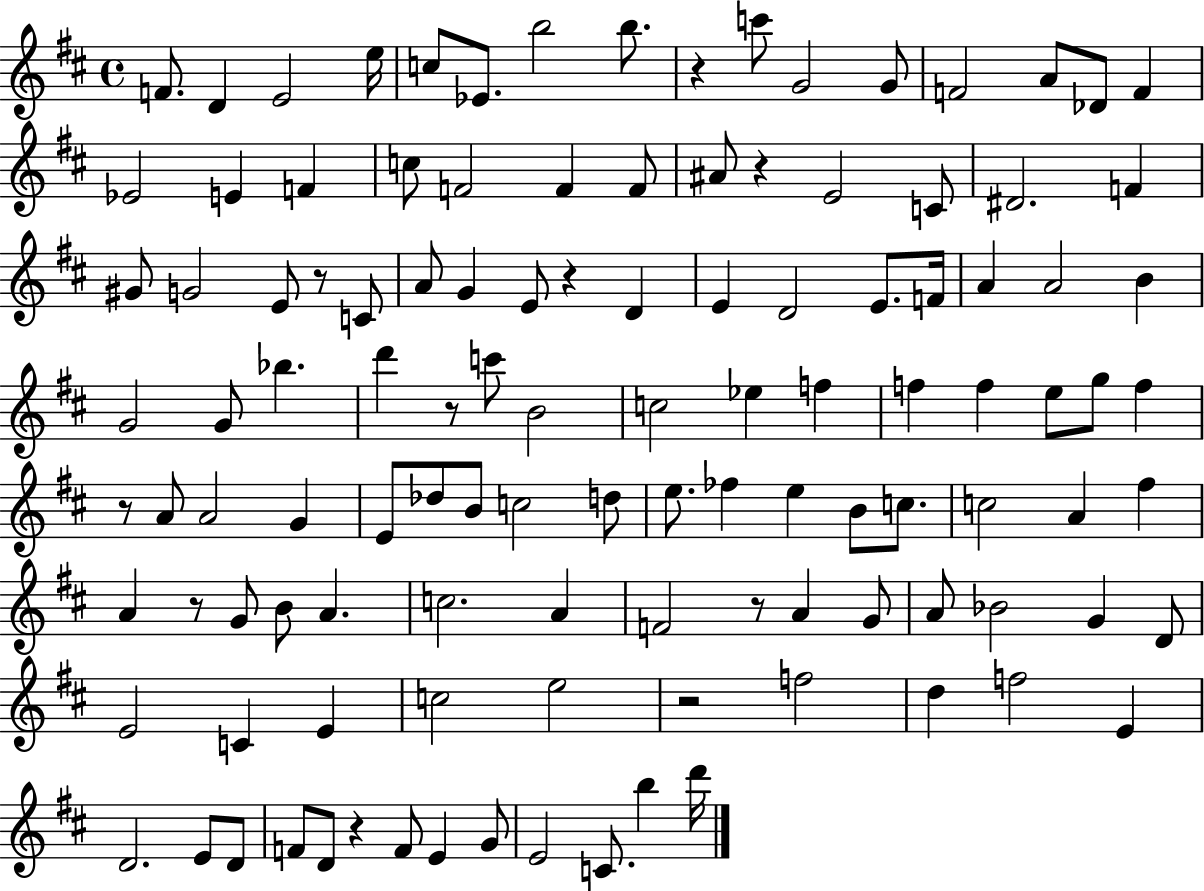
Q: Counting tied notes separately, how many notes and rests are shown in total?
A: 116